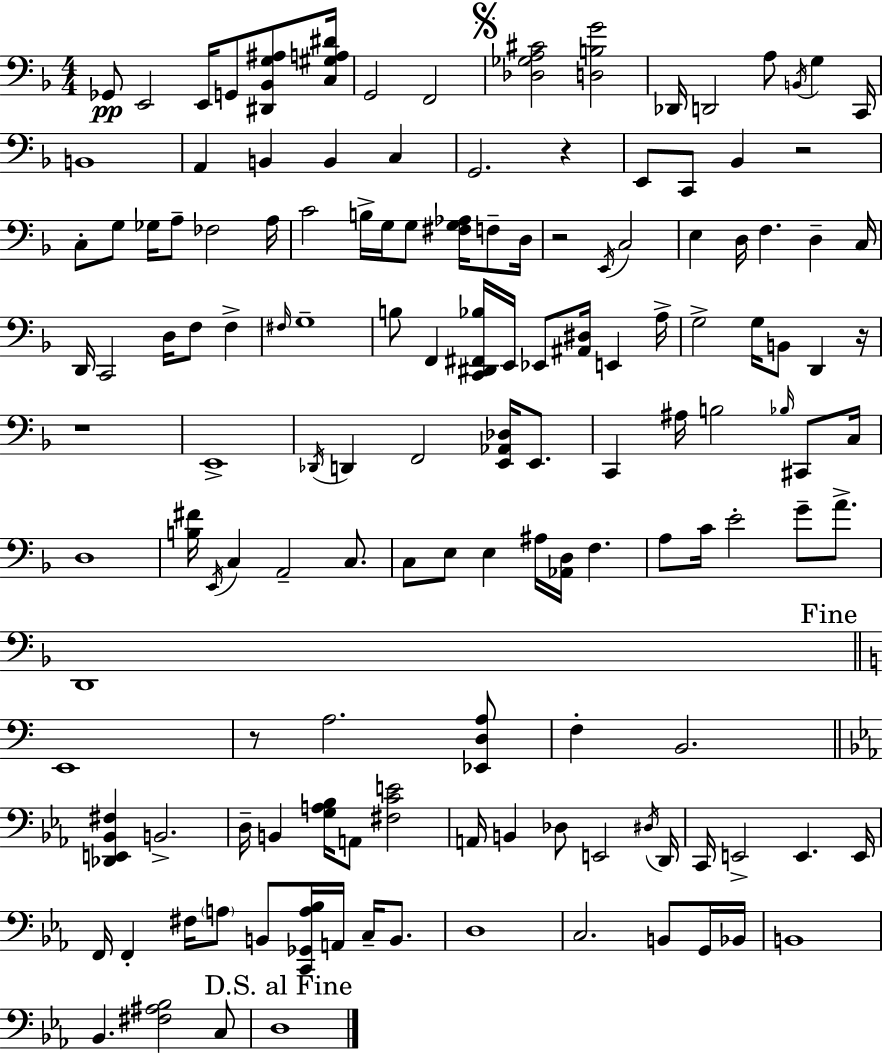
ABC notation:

X:1
T:
M:4/4
L:1/8
K:Dm clef=bass
!pp!_G,, E,,4 E,,/2 =G,, [^D,,B,,=G,^A,] [C,^G,=A,^D]/2 | G,,4 F,,4 !segno!| [_D,_G,A,^C]4 [=D,=B,=G]4 | _D,,/2 =D,,4 A, {/=B,,/2} G,2 C,,/2 |
=B,,8 | A,,2 =B,,2 =B,,2 C,2 | G,,6 z2 | E,, C,, B,,2 z4 |
.C, G, _G,/2 !tenuto!A, _F,4 A,/2 | C4 !accent!=B,/2 G,/2 G, [^F,G,_A,]/2 !tenuto!=F, D,/2 | z4 {/E,,/2} C,4 | E,2 D,/2 F,3 !tenuto!D,2 C,/2 |
D,,/2 C,,4 D,/2 F, !accent!F,2 | {^F,/2} !tenuto!G,8 | =B, F,,2 [C,,^D,,^F,,_B,]/2 E,,/2 _E,, [^A,,^D,]/2 =E,,2 !accent!=A,/2 | !accent!G,4 G,/2 =B,, D,,2 z/2 |
z8 | !accent!E,,8 | {/_D,,/2} =D,,2 F,,4 [E,,_A,,_D,]/2 E,,3/2 | C,,2 ^A,/2 =B,4 {_B,/2} ^C,, =C,/2 |
D,8 | [=B,^F]/2 {/E,,/2} C,2 !tenuto!A,,4 C,3/2 | C, E, E,2 ^A,/2 [_A,,D,]/2 F,3 | A, C/2 .E4 !tenuto!G !accent!A3/2 |
D,,8 "^Fine"||
K:Am clef=bass
E,,8 | z A,6 [_E,,D,A,] | .F,2 B,,6 ||
K:Eb clef=bass
[_D,,=E,,B,,^F,]2 !accent!=B,,6 | !tenuto!D,/2 =B,,2 [G,=A,_B,]/2 =A,, [^F,C=E]4 | =A,,/2 =B,,2 _D, =E,,4 {/^D,/2} =D,,/2 | C,,/2 !accent!=E,,4 =E,,3 =E,,/2 |
F,,/2 .F,,2 ^F,/2 =A, =B,, [C,,_G,,=A,_B,]/2 =A,,/2 !tenuto!C,/2 =B,,3/2 | D,8 | C,6 =B,, G,,/2 _B,,/2 | =B,,8 |
B,,3 [^F,^A,B,]4 C, | D,8 "^D.S. al Fine"|]